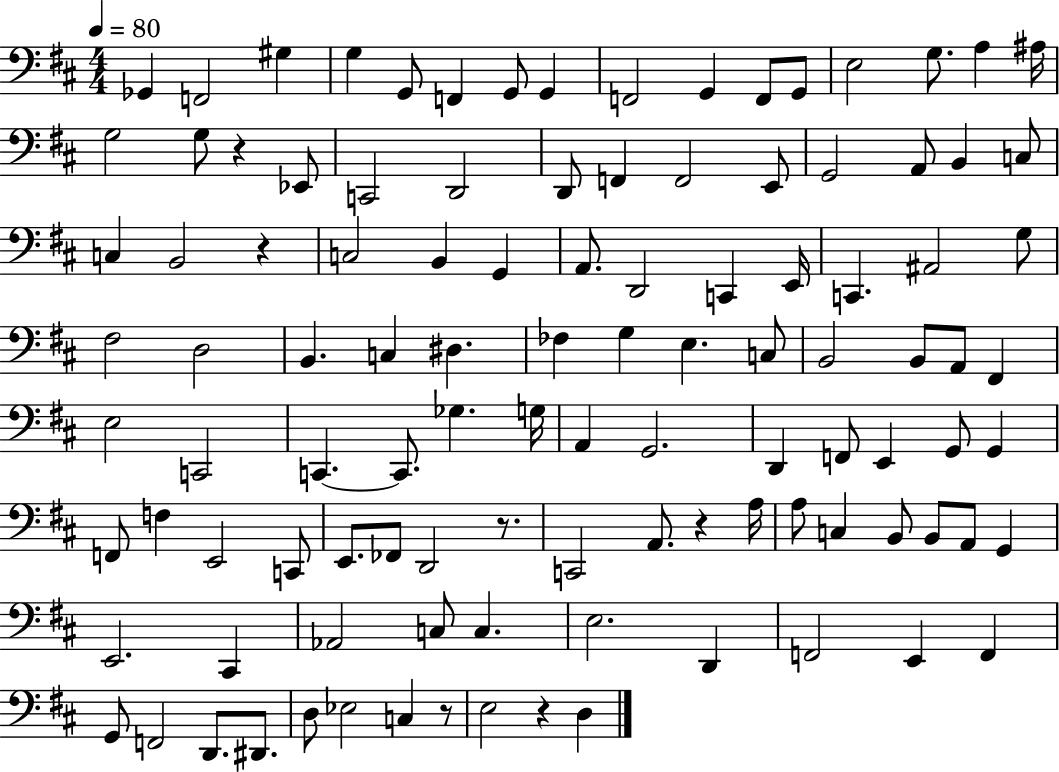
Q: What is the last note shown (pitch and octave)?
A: D3